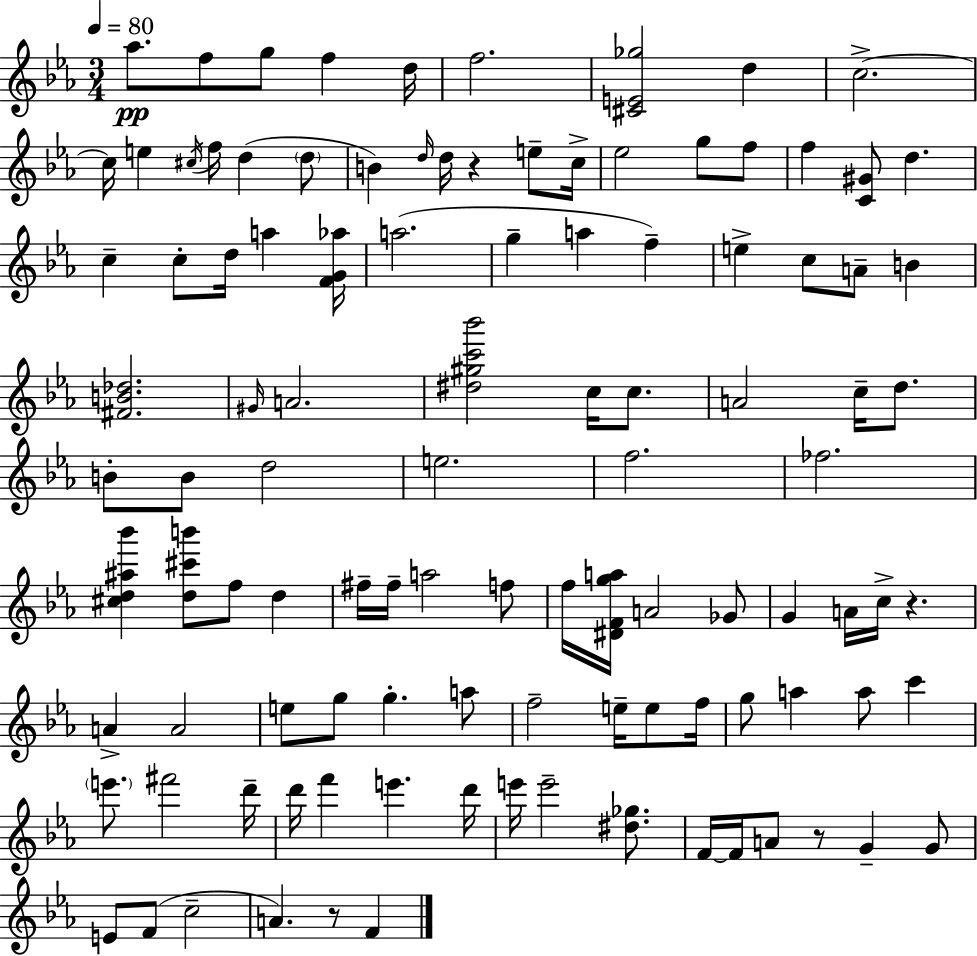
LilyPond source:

{
  \clef treble
  \numericTimeSignature
  \time 3/4
  \key ees \major
  \tempo 4 = 80
  aes''8.\pp f''8 g''8 f''4 d''16 | f''2. | <cis' e' ges''>2 d''4 | c''2.->~ | \break c''16 e''4 \acciaccatura { cis''16 } f''16 d''4( \parenthesize d''8 | b'4) \grace { d''16 } d''16 r4 e''8-- c''16-> | ees''2 g''8 f''8 | f''4 <c' gis'>8 d''4. | \break c''4-- c''8-. d''16 a''4 <f' g' aes''>16 | a''2.( | g''4-- a''4 f''4--) | e''4-> c''8 a'8-- b'4 | \break <fis' b' des''>2. | \grace { gis'16 } a'2. | <dis'' gis'' c''' bes'''>2 c''16 c''8. | a'2 c''16-- d''8. | \break b'8-. b'8 d''2 | e''2. | f''2. | fes''2. | \break <cis'' d'' ais'' bes'''>4 <d'' cis''' b'''>8 f''8 d''4 | fis''16-- fis''16-- a''2 f''8 | f''16 <dis' f' g'' a''>16 a'2 ges'8 | g'4 a'16 c''16-> r4. | \break a'4-> a'2 | e''8 g''8 g''4.-. a''8 | f''2-- e''16-- e''8 f''16 | g''8 a''4 a''8 c'''4 | \break \parenthesize e'''8. fis'''2 d'''16-- | d'''16 f'''4 e'''4. d'''16 | e'''16 e'''2-- <dis'' ges''>8. | f'16~ f'16 a'8 r8 g'4-- g'8 | \break e'8 f'8( c''2-- | a'4.) r8 f'4 | \bar "|."
}